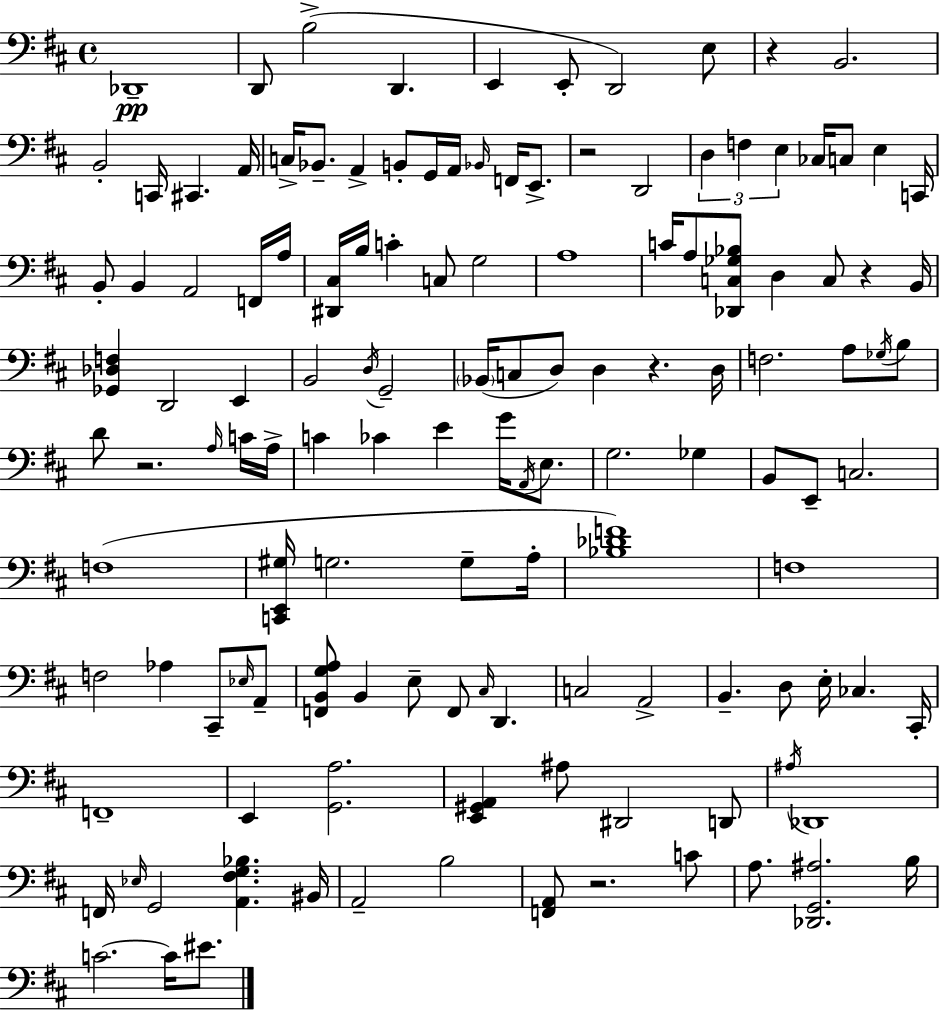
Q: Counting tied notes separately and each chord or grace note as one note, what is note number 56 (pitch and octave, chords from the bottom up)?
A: D3